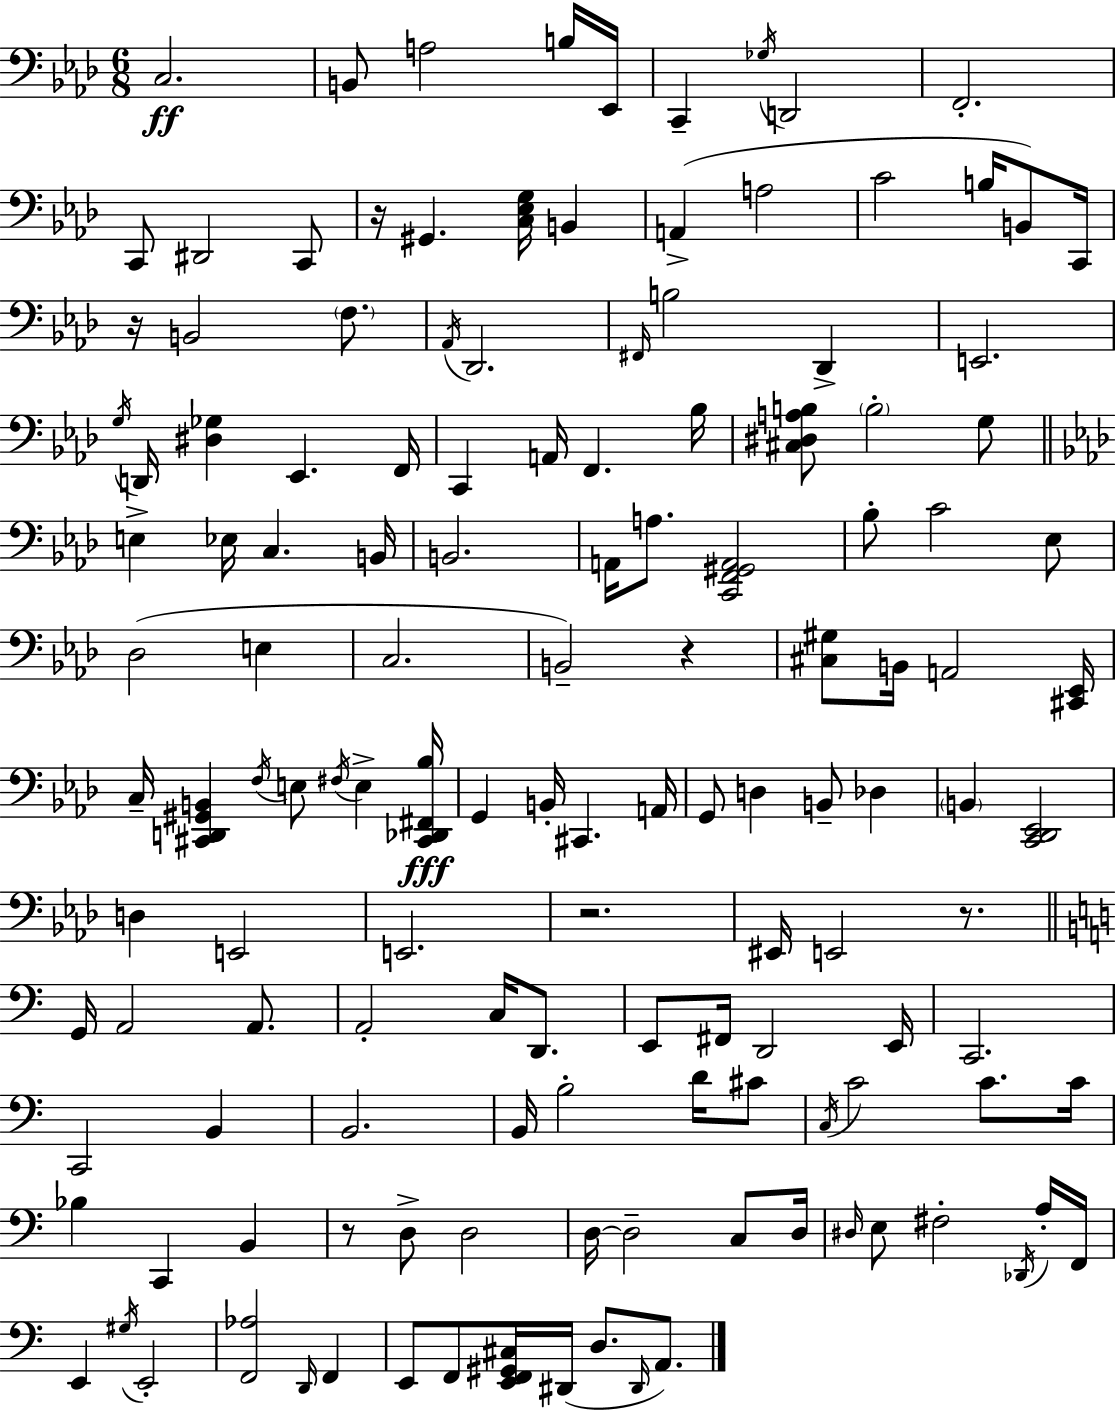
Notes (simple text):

C3/h. B2/e A3/h B3/s Eb2/s C2/q {Gb3/s} D2/h F2/h. C2/e D#2/h C2/e R/s G#2/q. [C3,Eb3,G3]/s B2/q A2/q A3/h C4/h B3/s B2/e C2/s R/s B2/h F3/e. {Ab2/s} Db2/h. {F#2/s} B3/h Db2/q E2/h. {G3/s} D2/s [D#3,Gb3]/q Eb2/q. F2/s C2/q A2/s F2/q. Bb3/s [C#3,D#3,A3,B3]/e B3/h G3/e E3/q Eb3/s C3/q. B2/s B2/h. A2/s A3/e. [C2,F2,G#2,A2]/h Bb3/e C4/h Eb3/e Db3/h E3/q C3/h. B2/h R/q [C#3,G#3]/e B2/s A2/h [C#2,Eb2]/s C3/s [C#2,D2,G#2,B2]/q {F3/s} E3/e {F#3/s} E3/q [C#2,Db2,F#2,Bb3]/s G2/q B2/s C#2/q. A2/s G2/e D3/q B2/e Db3/q B2/q [C2,Db2,Eb2]/h D3/q E2/h E2/h. R/h. E#2/s E2/h R/e. G2/s A2/h A2/e. A2/h C3/s D2/e. E2/e F#2/s D2/h E2/s C2/h. C2/h B2/q B2/h. B2/s B3/h D4/s C#4/e {C3/s} C4/h C4/e. C4/s Bb3/q C2/q B2/q R/e D3/e D3/h D3/s D3/h C3/e D3/s {D#3/s} E3/e F#3/h {Db2/s} A3/s F2/s E2/q {G#3/s} E2/h [F2,Ab3]/h {D2/s} F2/q E2/e F2/e [E2,F2,G#2,C#3]/s D#2/s D3/e. {D#2/s} A2/e.